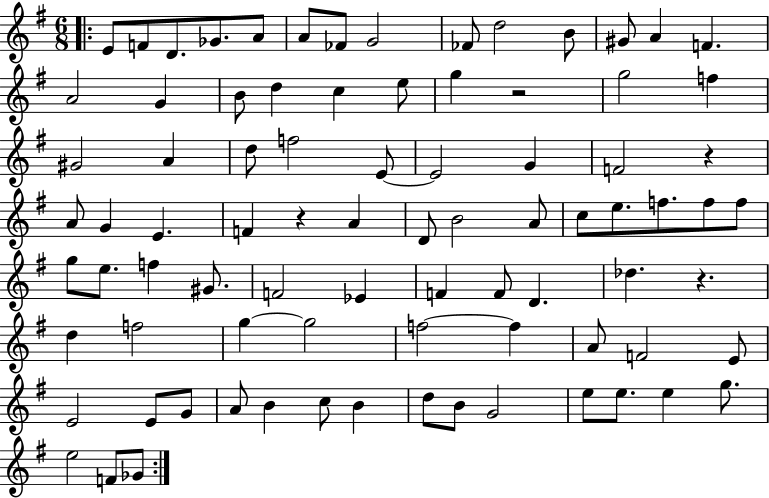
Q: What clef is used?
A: treble